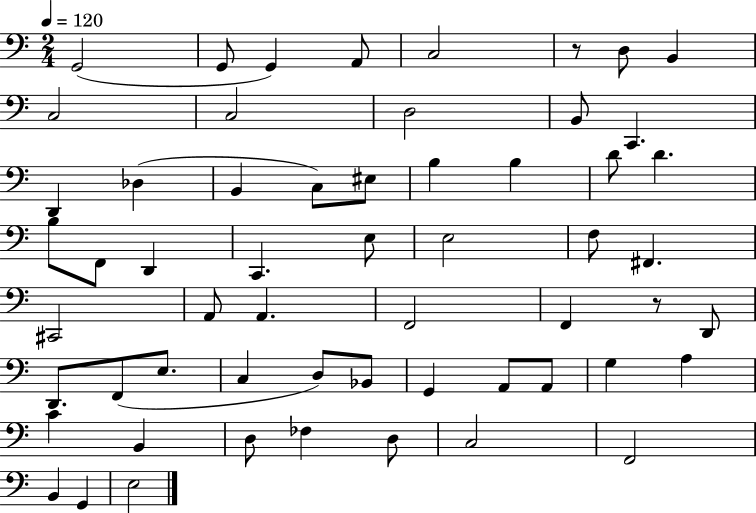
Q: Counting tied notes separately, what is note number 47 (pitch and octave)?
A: C4